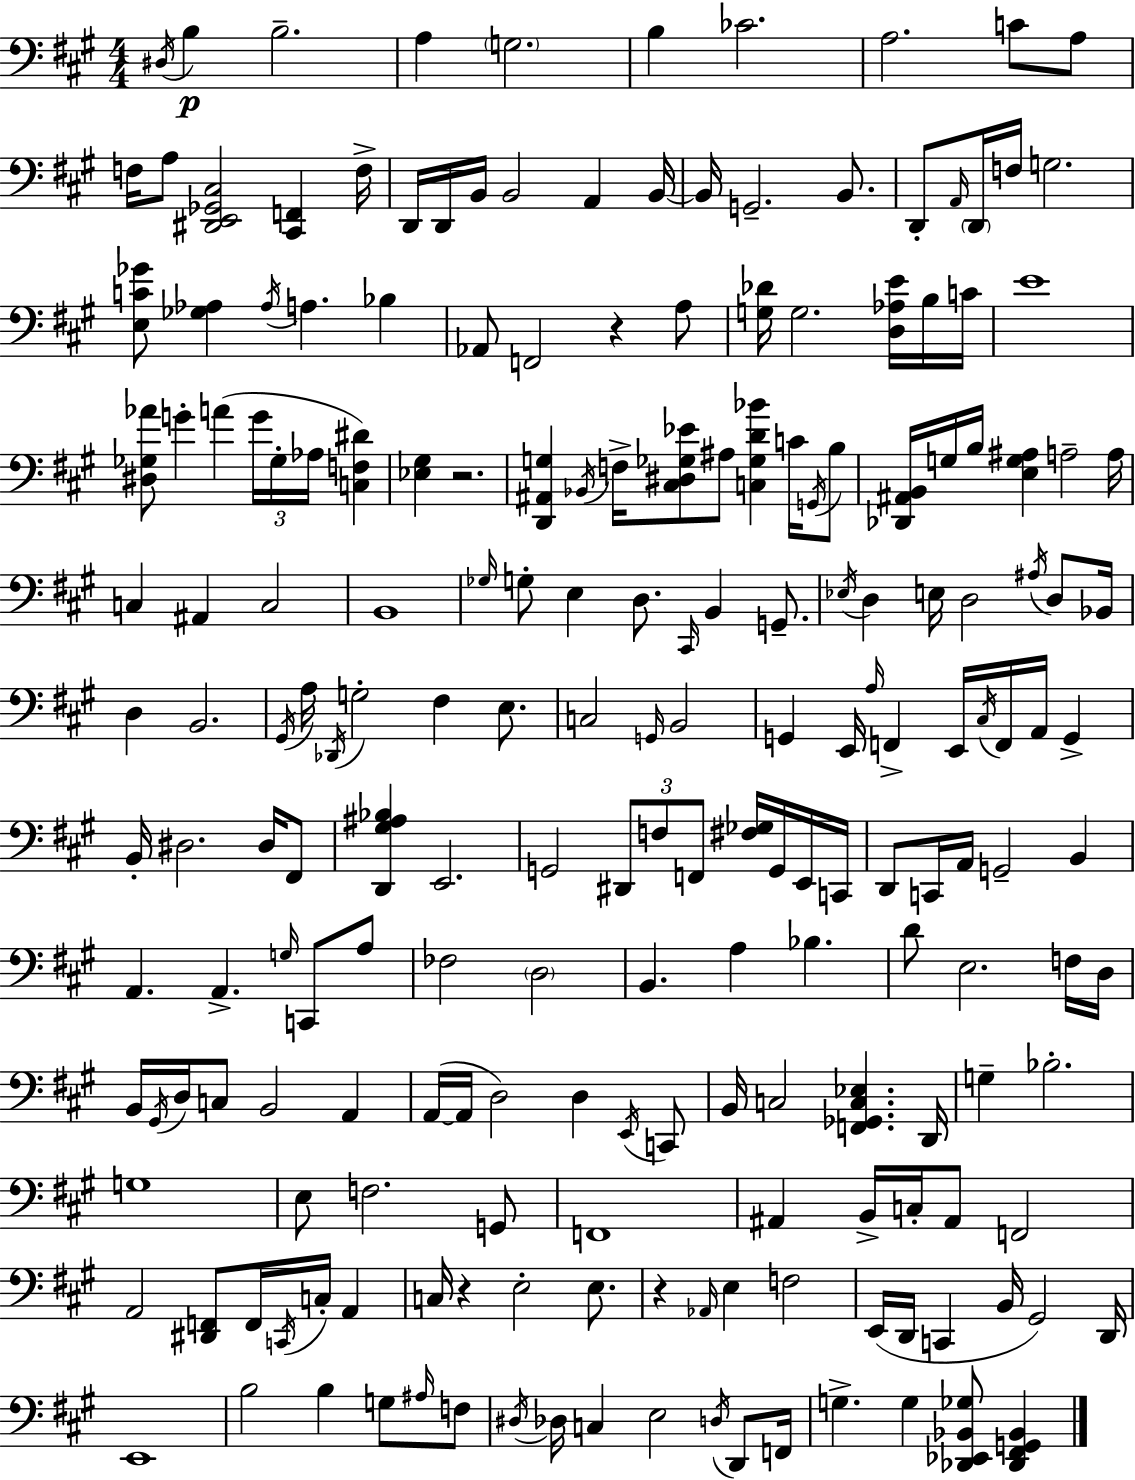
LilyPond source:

{
  \clef bass
  \numericTimeSignature
  \time 4/4
  \key a \major
  \acciaccatura { dis16 }\p b4 b2.-- | a4 \parenthesize g2. | b4 ces'2. | a2. c'8 a8 | \break f16 a8 <dis, e, ges, cis>2 <cis, f,>4 f16-> | d,16 d,16 b,16 b,2 a,4 b,16~ | b,16 g,2.-- b,8. | d,8-. \grace { a,16 } \parenthesize d,16 f16 g2. | \break <e c' ges'>8 <ges aes>4 \acciaccatura { aes16 } a4. bes4 | aes,8 f,2 r4 a8 | <g des'>16 g2. <d aes e'>16 b16 c'16 | e'1 | \break <dis ges aes'>8 g'4-. a'4( \tuplet 3/2 { g'16 ges16-. aes16 } <c f dis'>4) | <ees gis>4 r2. | <d, ais, g>4 \acciaccatura { bes,16 } f16-> <cis dis ges ees'>8 ais8 <c ges d' bes'>4 c'16 \acciaccatura { g,16 } b8 | <des, ais, b,>16 g16 b16 <e g ais>4 a2-- a16 | \break c4 ais,4 c2 | b,1 | \grace { ges16 } g8-. e4 d8. \grace { cis,16 } b,4 g,8.-- | \acciaccatura { ees16 } d4 e16 d2 \acciaccatura { ais16 } d8 bes,16 | \break d4 b,2. | \acciaccatura { gis,16 } a16 \acciaccatura { des,16 } g2-. fis4 e8. | c2 \grace { g,16 } b,2 | g,4 e,16 \grace { a16 } f,4-> e,16 \acciaccatura { cis16 } f,16 a,16 g,4-> | \break b,16-. dis2. dis16 fis,8 | <d, gis ais bes>4 e,2. | g,2 \tuplet 3/2 { dis,8 f8 f,8 } <fis ges>16 g,16 e,16 c,16 | d,8 c,16 a,16 g,2-- b,4 | \break a,4. a,4.-> \grace { g16 } c,8 a8 | fes2 \parenthesize d2 | b,4. a4 bes4. | d'8 e2. f16 d16 | \break b,16 \acciaccatura { gis,16 } d16 c8 b,2 a,4 | a,16~( a,16 d2) d4 \acciaccatura { e,16 } c,8 | b,16 c2 <f, ges, c ees>4. d,16 | g4-- bes2.-. | \break g1 | e8 f2. g,8 | f,1 | ais,4 b,16-> c16-. ais,8 f,2 | \break a,2 <dis, f,>8 f,16 \acciaccatura { c,16 } c16-. a,4 | c16 r4 e2-. e8. | r4 \grace { aes,16 } e4 f2 | e,16( d,16 c,4 b,16 gis,2) d,16 | \break e,1 | b2 b4 g8 \grace { ais16 } f8 | \acciaccatura { dis16 } des16 c4 e2 \acciaccatura { d16 } d,8 f,16 | g4.-> g4 <des, ees, bes, ges>8 <des, fis, g, bes,>4 | \break \bar "|."
}